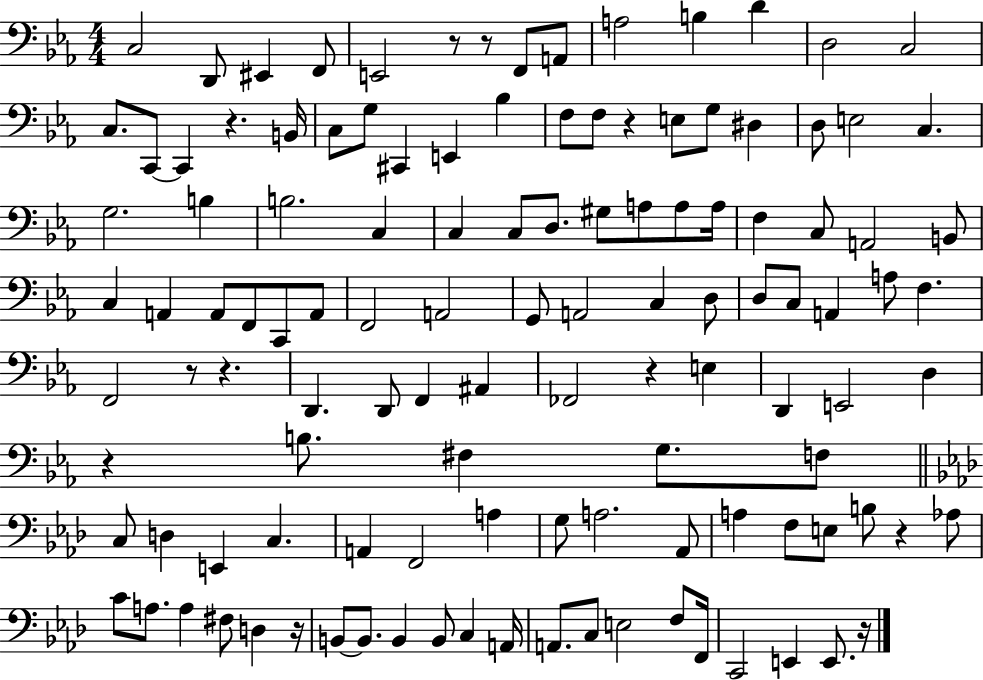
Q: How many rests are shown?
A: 11